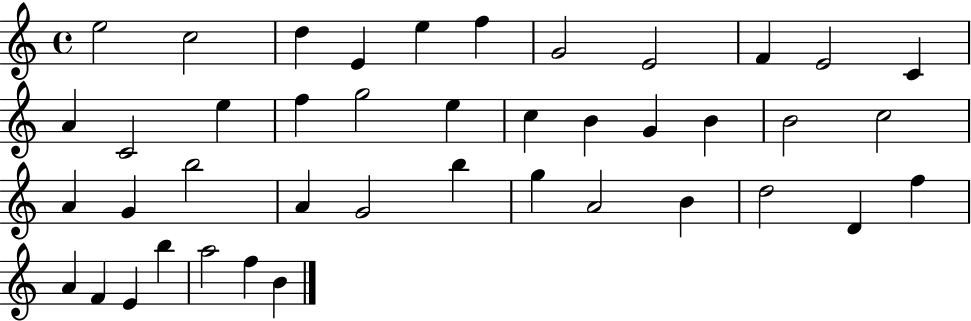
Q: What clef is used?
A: treble